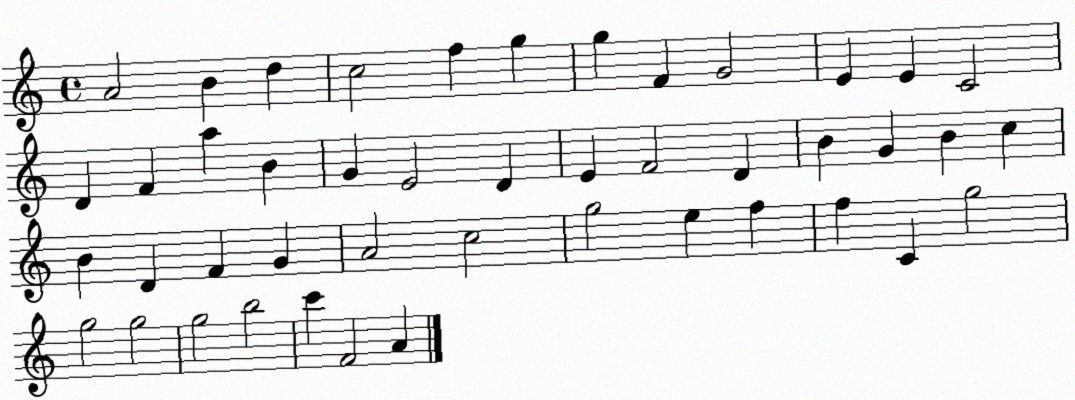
X:1
T:
M:C
L:1/8
K:C
A4 B2 d2 | c4 f2 g2 | g2 F2 G4 | E2 E2 C4 |
D2 F2 a2 B2 | G2 E4 D2 | E2 F4 D2 | B2 G2 B2 c2 |
B2 D2 F2 G2 | A4 c4 | g4 e2 f2 | f2 C2 g4 |
g4 g4 | g4 b4 | c'2 F4 A2 |]